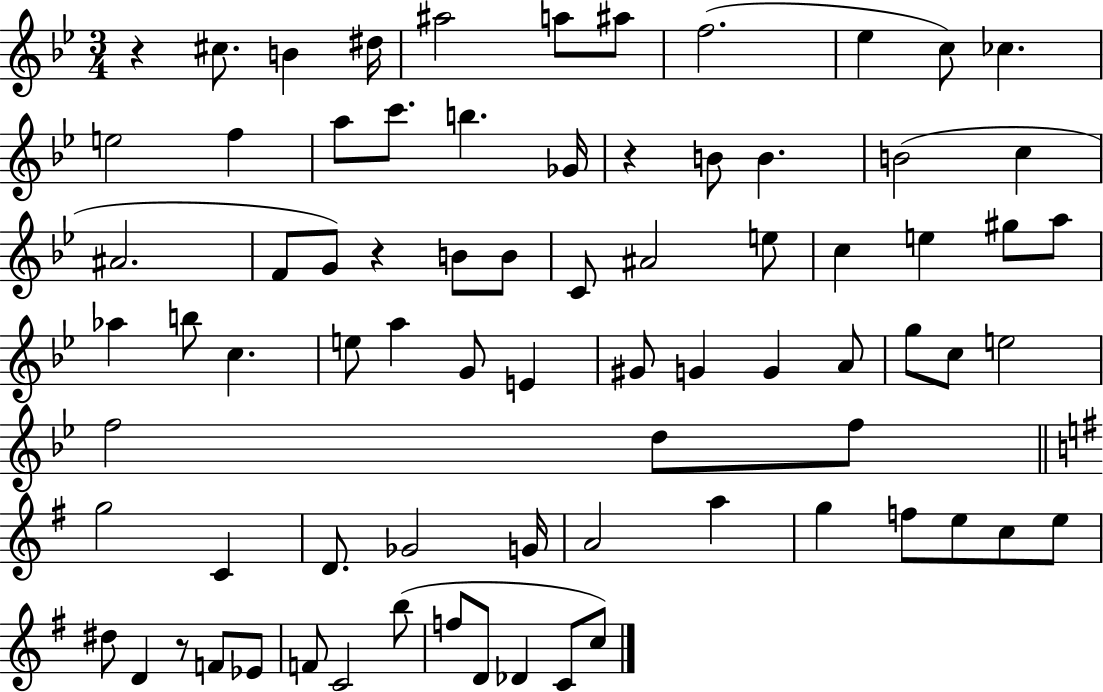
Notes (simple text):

R/q C#5/e. B4/q D#5/s A#5/h A5/e A#5/e F5/h. Eb5/q C5/e Cb5/q. E5/h F5/q A5/e C6/e. B5/q. Gb4/s R/q B4/e B4/q. B4/h C5/q A#4/h. F4/e G4/e R/q B4/e B4/e C4/e A#4/h E5/e C5/q E5/q G#5/e A5/e Ab5/q B5/e C5/q. E5/e A5/q G4/e E4/q G#4/e G4/q G4/q A4/e G5/e C5/e E5/h F5/h D5/e F5/e G5/h C4/q D4/e. Gb4/h G4/s A4/h A5/q G5/q F5/e E5/e C5/e E5/e D#5/e D4/q R/e F4/e Eb4/e F4/e C4/h B5/e F5/e D4/e Db4/q C4/e C5/e